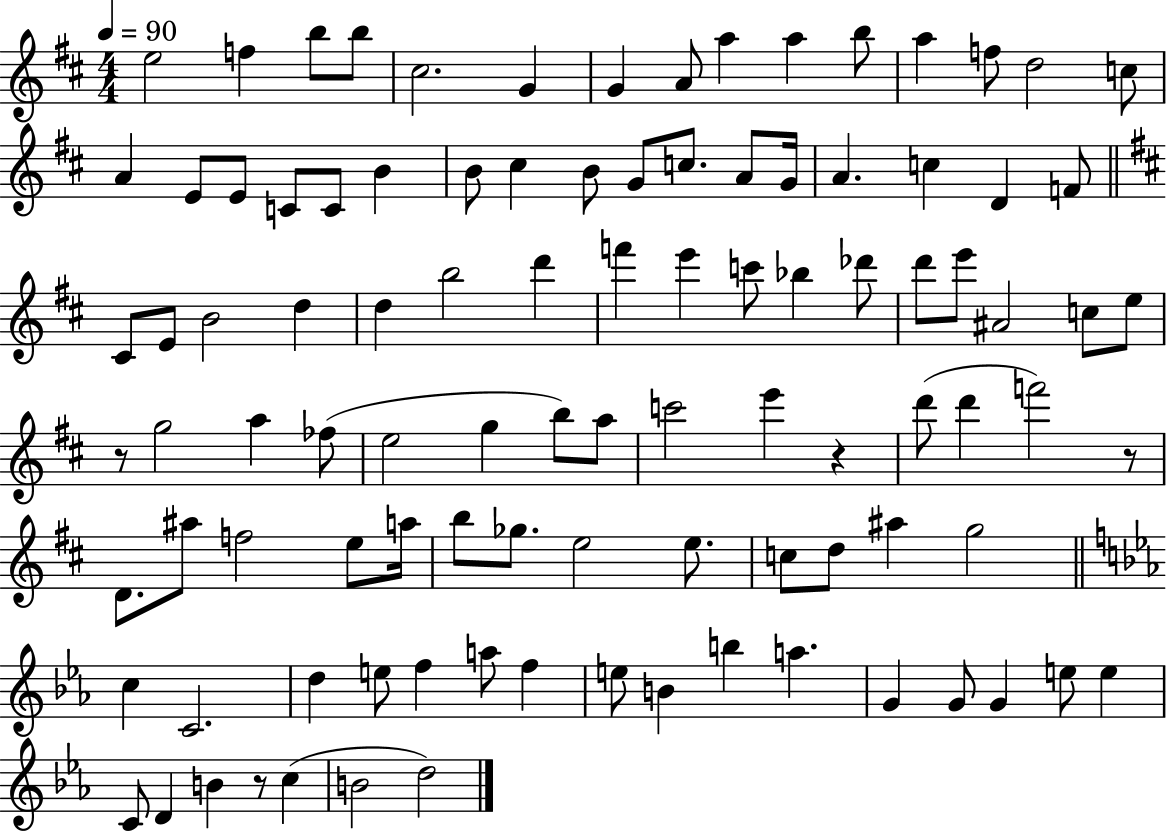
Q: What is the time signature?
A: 4/4